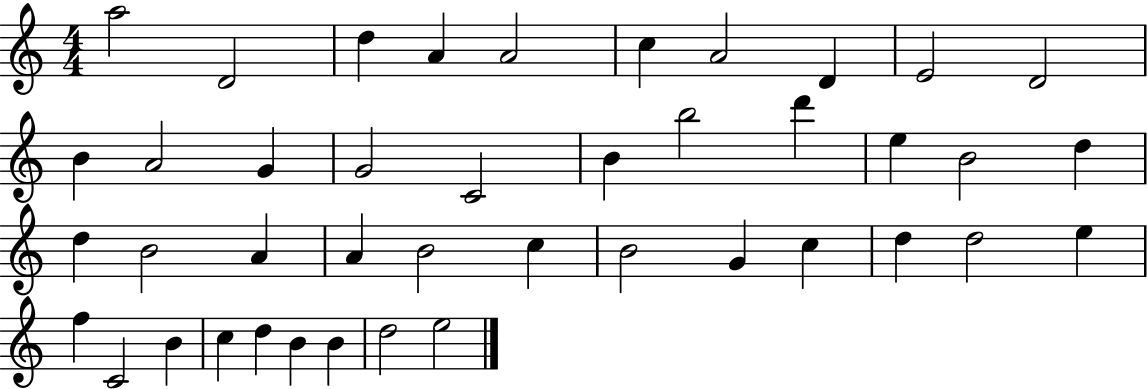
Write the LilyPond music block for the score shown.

{
  \clef treble
  \numericTimeSignature
  \time 4/4
  \key c \major
  a''2 d'2 | d''4 a'4 a'2 | c''4 a'2 d'4 | e'2 d'2 | \break b'4 a'2 g'4 | g'2 c'2 | b'4 b''2 d'''4 | e''4 b'2 d''4 | \break d''4 b'2 a'4 | a'4 b'2 c''4 | b'2 g'4 c''4 | d''4 d''2 e''4 | \break f''4 c'2 b'4 | c''4 d''4 b'4 b'4 | d''2 e''2 | \bar "|."
}